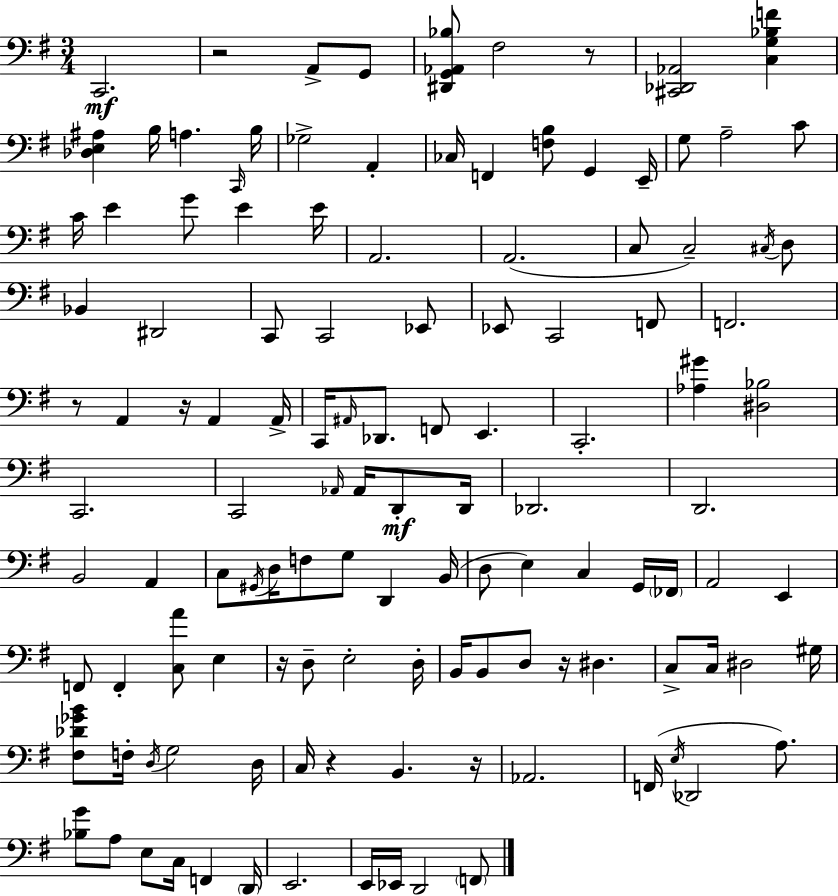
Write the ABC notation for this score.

X:1
T:
M:3/4
L:1/8
K:Em clef=bass
!mf!C,,6 | z4 !accent!A,, G,, | [^D,,G,,_A,,_B,] F,4 z | [^C,,_D,,_A,,]4 [=C,G,_B,=F]2 |
[_D,E,^A,]2 B,/2 =A,3 {C,,/2} B,/2 | !accent!_G,4 .A,,2 | _C,/2 =F,,2 [=F,B,] G,,2 !tenuto!E,,/2 | G, !tenuto!A,4 C |
C/2 E2 G E2 E/2 | A,,6 | (A,,6 | C, !tenuto!C,4) {/^C,/2} D, |
_B,,2 ^D,,4 | C,, C,,4 _E,, | _E,, C,,4 =F,, | =F,,6 |
z A,,2 z/2 A,,2 !accent!A,,/2 | C,,/2 {^A,,/2} _D,,3/2 =F,, E,,3 | .C,,6 | [_A,^G]2 [^D,_B,]4 |
C,,6 | C,,4 {_A,,/2} _A,,/2 !mf!.D,, D,,/2 | _D,,6 | D,,6 |
B,,4 A,,2 | C, {/^G,,/2} D,/2 =F, =G, D,,2 (B,,/2 | D, E,2) C,2 G,,/2 _F,,/2 | A,,4 E,,2 |
=F,, .=F,,2 [C,A] E,2 | z/2 !tenuto!D, .E,4 .D,/2 | B,,/2 B,, D, z/2 ^D,3 | !accent!C, C,/2 ^D,4 ^G,/2 |
[F,_D_GB] .=F,/2 {/=D,/2} =G,4 =D,/2 | C,/2 z2 B,,3 z/2 | _A,,6 | (=F,,/2 {/E,/2} _D,,4 A,3/2) |
[_B,G] A, E, C,/2 =F,,2 D,,/2 | E,,6 | E,,/2 _E,,/2 D,,4 =F,, |]